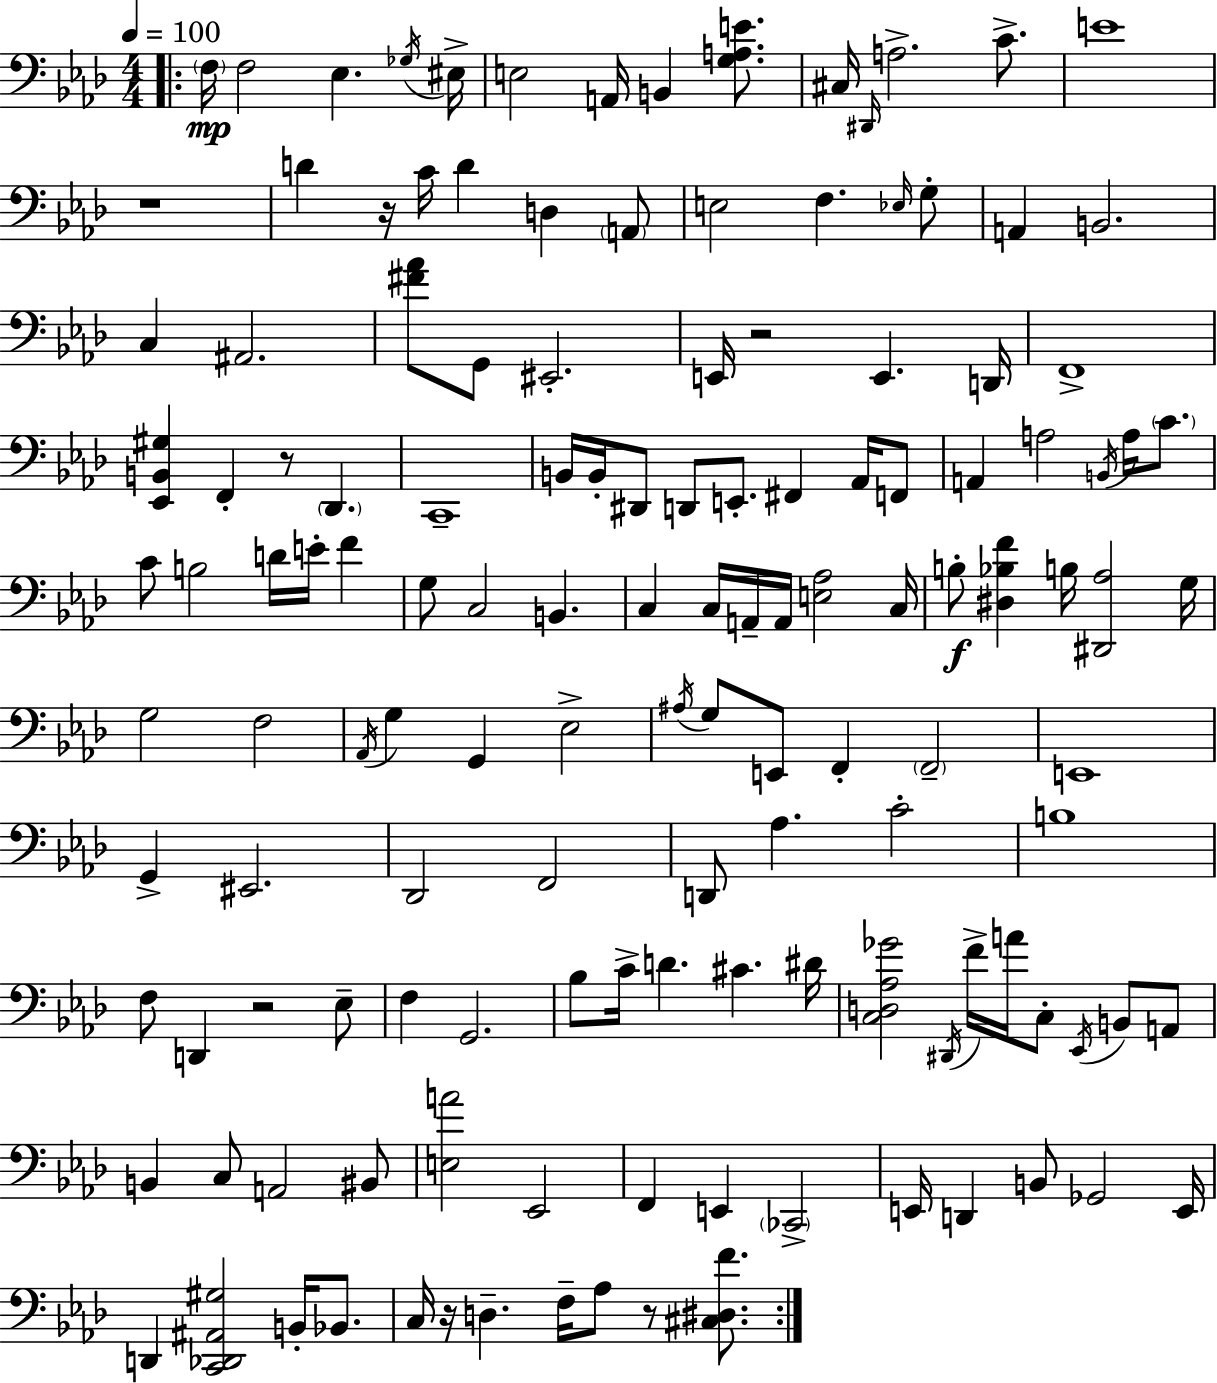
X:1
T:
M:4/4
L:1/8
Q:1/4=100
K:Fm clef=bass
|: !mp!F,/2 F,4 E,3 {/_G,/2} !accent!^E,/2 | =E,4 =A,,/2 =B,,2 [G,=A,=E]3/2 | ^C,/2 {^D,,/2} !accent!=A,6 !accent!=C3/2 | =E8 |
z8 | =D2 z/2 C/2 =D2 =D,2 =A,, | =E,4 F,3 {_E,/2} .G, | =A,,2 =B,,6 |
C,2 ^A,,6 | [^FA] G,, .^E,,6 | =E,,/2 z4 =E,,3 =D,,/2 | !accent!F,,8 |
[E,,=B,,^G,]2 .F,,2 z D,,3 | !tenuto!C,,8 | =B,,/2 .=B,,/2 ^D,, =D,, .=E,,3/2 ^F,,2 A,,/2 =F,, | =A,,2 =A,4 {/=B,,/2} =A,/2 C3/2 |
C =B,4 =D/2 .=E/2 F2 | G, C,4 =B,,3 | C,2 C,/2 !tenuto!=A,,/2 =A,,/2 [=E,_A,]4 C,/2 | !f!.=B, [^D,_B,F]2 =B,/2 [^D,,A,]4 G,/2 |
G,4 F,4 | {/A,,/2} G,2 G,,2 !accent!E,4 | {/^A,/2} G, =E,, .F,,2 !tenuto!F,,4 | =E,,8 |
!accent!G,,2 ^E,,6 | D,,4 F,,4 | =D,, A,3 .C4 | =B,8 |
F, =D,,2 z4 !tenuto!E, | F,2 G,,6 | B, !accent!C/2 =D3 ^C3 ^D/2 | [C,=D,A,_G]4 {/^D,,/2} !accent!F/2 =A/2 .C, {/E,,/2} =B,, =A,, |
=B,,2 C, =A,,4 ^B,, | [=E,=A]4 _E,,4 | F,,2 =E,,2 !accent!_C,,4 | =E,,/2 =D,,2 =B,, _G,,4 =E,,/2 |
=D,,2 [C,,_D,,^A,,^G,]4 .=B,,/2 _B,,3/2 | C,/2 z/2 !tenuto!=D,3 !tenuto!F,/2 A, z [^C,^D,F]3/2 :|